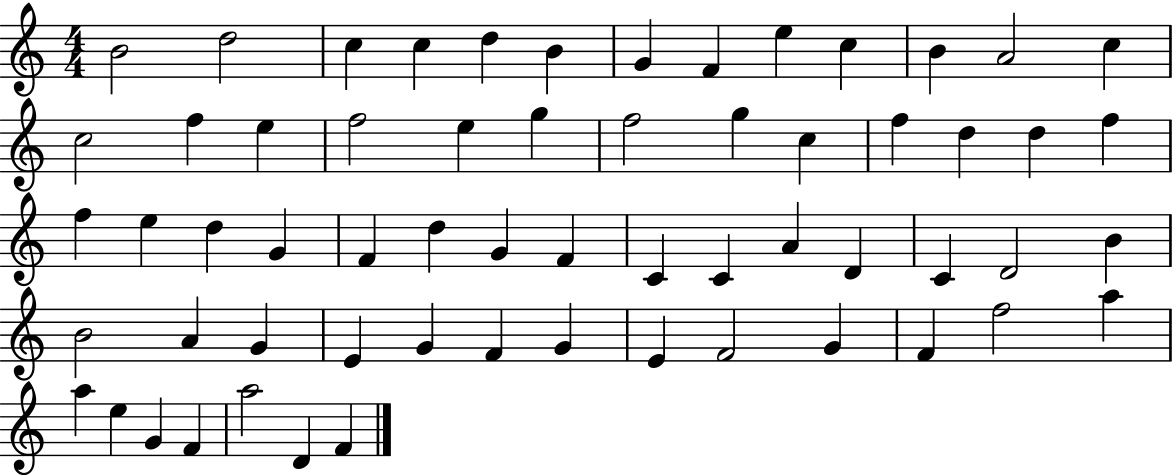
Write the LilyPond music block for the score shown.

{
  \clef treble
  \numericTimeSignature
  \time 4/4
  \key c \major
  b'2 d''2 | c''4 c''4 d''4 b'4 | g'4 f'4 e''4 c''4 | b'4 a'2 c''4 | \break c''2 f''4 e''4 | f''2 e''4 g''4 | f''2 g''4 c''4 | f''4 d''4 d''4 f''4 | \break f''4 e''4 d''4 g'4 | f'4 d''4 g'4 f'4 | c'4 c'4 a'4 d'4 | c'4 d'2 b'4 | \break b'2 a'4 g'4 | e'4 g'4 f'4 g'4 | e'4 f'2 g'4 | f'4 f''2 a''4 | \break a''4 e''4 g'4 f'4 | a''2 d'4 f'4 | \bar "|."
}